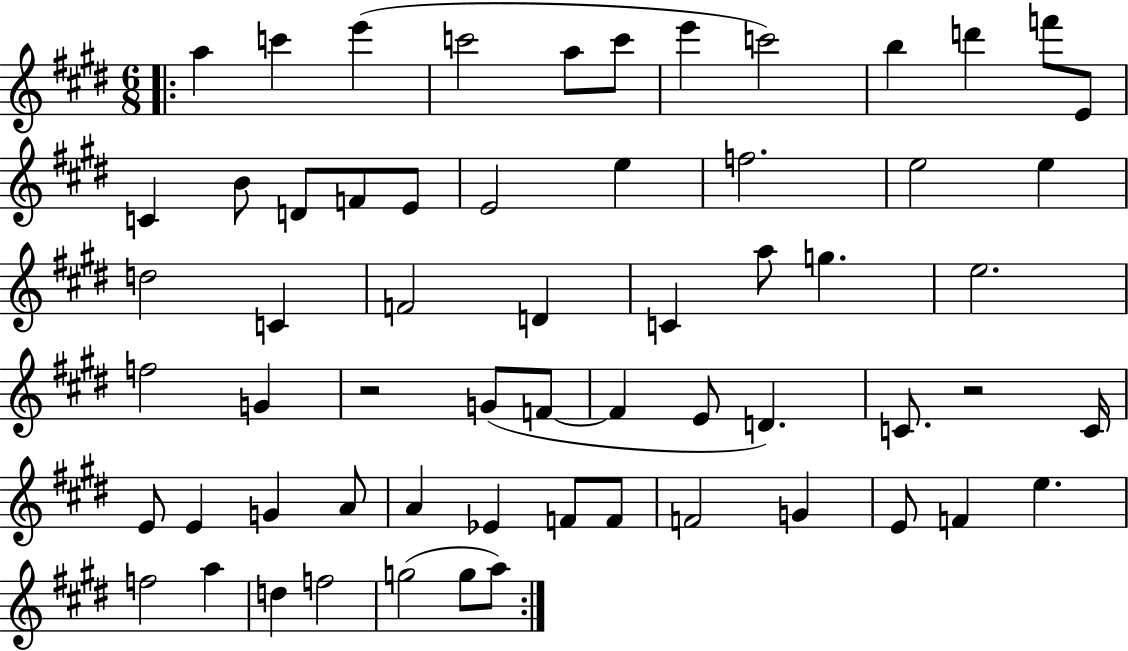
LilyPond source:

{
  \clef treble
  \numericTimeSignature
  \time 6/8
  \key e \major
  \repeat volta 2 { \bar ".|:" a''4 c'''4 e'''4( | c'''2 a''8 c'''8 | e'''4 c'''2) | b''4 d'''4 f'''8 e'8 | \break c'4 b'8 d'8 f'8 e'8 | e'2 e''4 | f''2. | e''2 e''4 | \break d''2 c'4 | f'2 d'4 | c'4 a''8 g''4. | e''2. | \break f''2 g'4 | r2 g'8( f'8~ | f'4 e'8 d'4.) | c'8. r2 c'16 | \break e'8 e'4 g'4 a'8 | a'4 ees'4 f'8 f'8 | f'2 g'4 | e'8 f'4 e''4. | \break f''2 a''4 | d''4 f''2 | g''2( g''8 a''8) | }
}